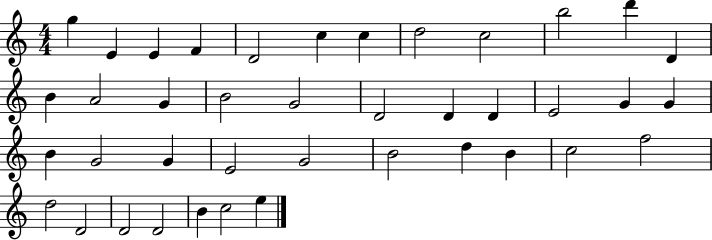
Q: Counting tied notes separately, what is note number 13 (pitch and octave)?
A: B4